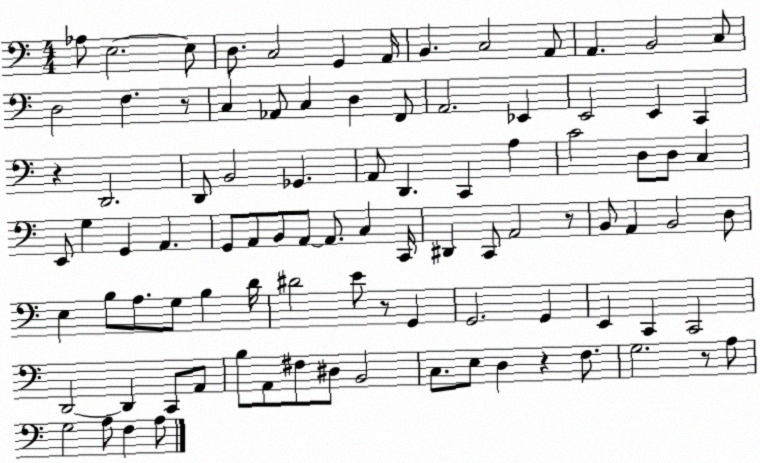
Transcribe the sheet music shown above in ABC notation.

X:1
T:
M:4/4
L:1/8
K:C clef=bass
_A, E,6- E, | D,3/2 C,4 G,,2 A,,/2 | B,,3 C,4 A,, | A,,3 B,,4 C, |
D,4 F,3 z | C,2 _A,, C,2 D,2 F,, | A,,6 _E,,2 | E,,4 E,,2 C,,2 |
z2 D,,6 | D,, B,,4 _G,,3 | A,, D,,3 C,,2 A,2 | C4 D, D, C,2 |
E,, G,2 G,,2 A,,3 | G,, A,, B,, A,,- A,,3/2 C,2 C,,/2 | ^D,,2 C,, A,,4 z | B,, A,,2 B,,4 D, |
E,2 B, A,3/2 G, B,2 D/2 | ^D4 E z G,,2 | G,,6 G,,2 | E,,2 C,,2 C,,4 |
D,,4- D,,2 C,, A,, | B, A,, ^F, ^D, B,,4 | C,3/2 E, D,2 z2 F,3/2 | G,6 z A, |
G,4 A, F,2 A, |]